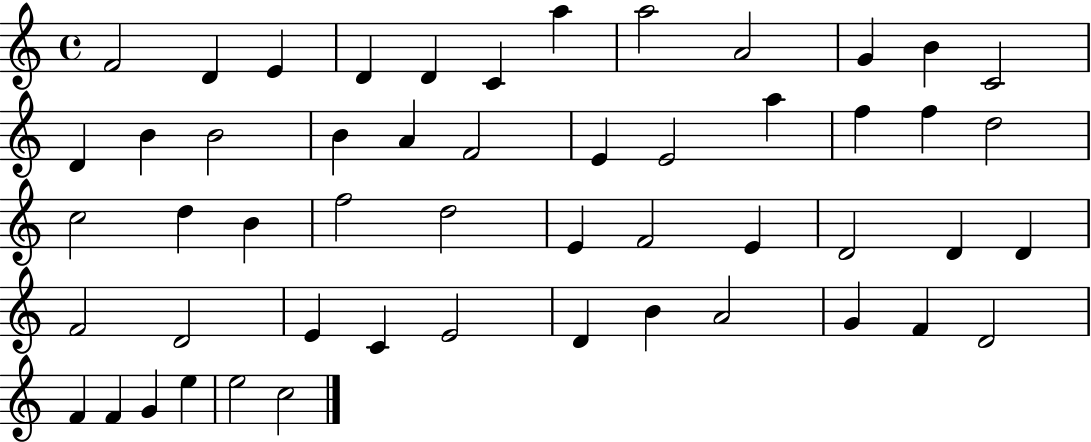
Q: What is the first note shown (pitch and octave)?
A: F4